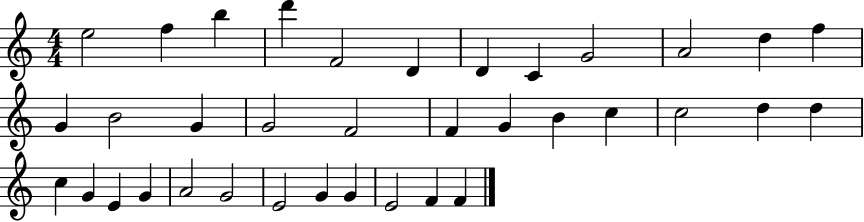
E5/h F5/q B5/q D6/q F4/h D4/q D4/q C4/q G4/h A4/h D5/q F5/q G4/q B4/h G4/q G4/h F4/h F4/q G4/q B4/q C5/q C5/h D5/q D5/q C5/q G4/q E4/q G4/q A4/h G4/h E4/h G4/q G4/q E4/h F4/q F4/q